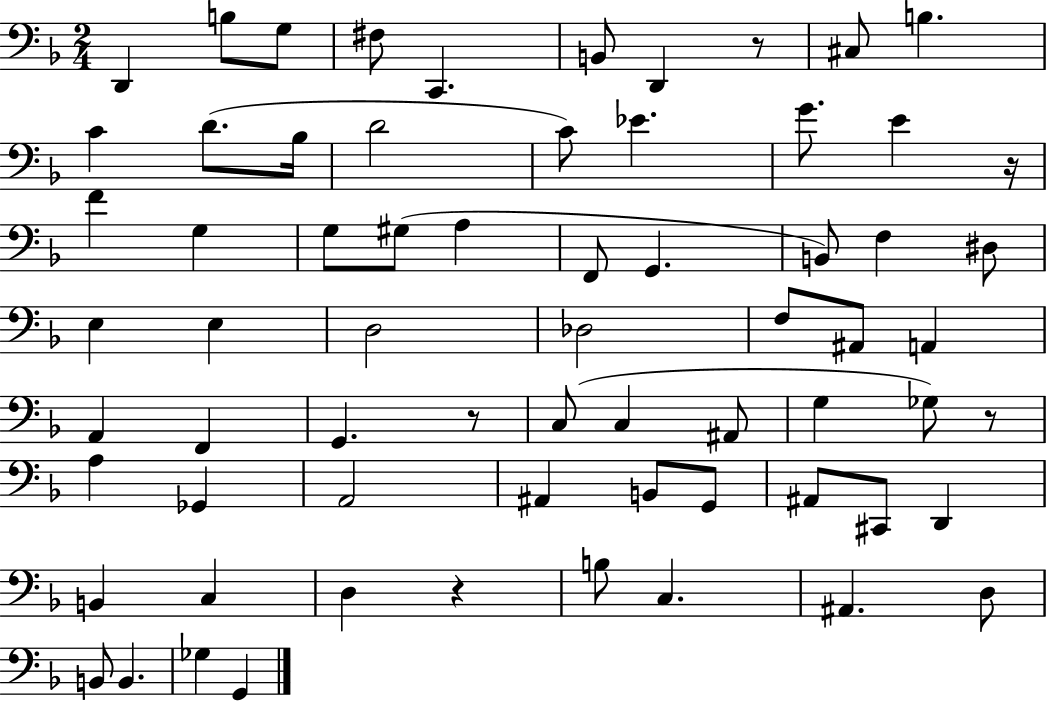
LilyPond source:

{
  \clef bass
  \numericTimeSignature
  \time 2/4
  \key f \major
  d,4 b8 g8 | fis8 c,4. | b,8 d,4 r8 | cis8 b4. | \break c'4 d'8.( bes16 | d'2 | c'8) ees'4. | g'8. e'4 r16 | \break f'4 g4 | g8 gis8( a4 | f,8 g,4. | b,8) f4 dis8 | \break e4 e4 | d2 | des2 | f8 ais,8 a,4 | \break a,4 f,4 | g,4. r8 | c8( c4 ais,8 | g4 ges8) r8 | \break a4 ges,4 | a,2 | ais,4 b,8 g,8 | ais,8 cis,8 d,4 | \break b,4 c4 | d4 r4 | b8 c4. | ais,4. d8 | \break b,8 b,4. | ges4 g,4 | \bar "|."
}